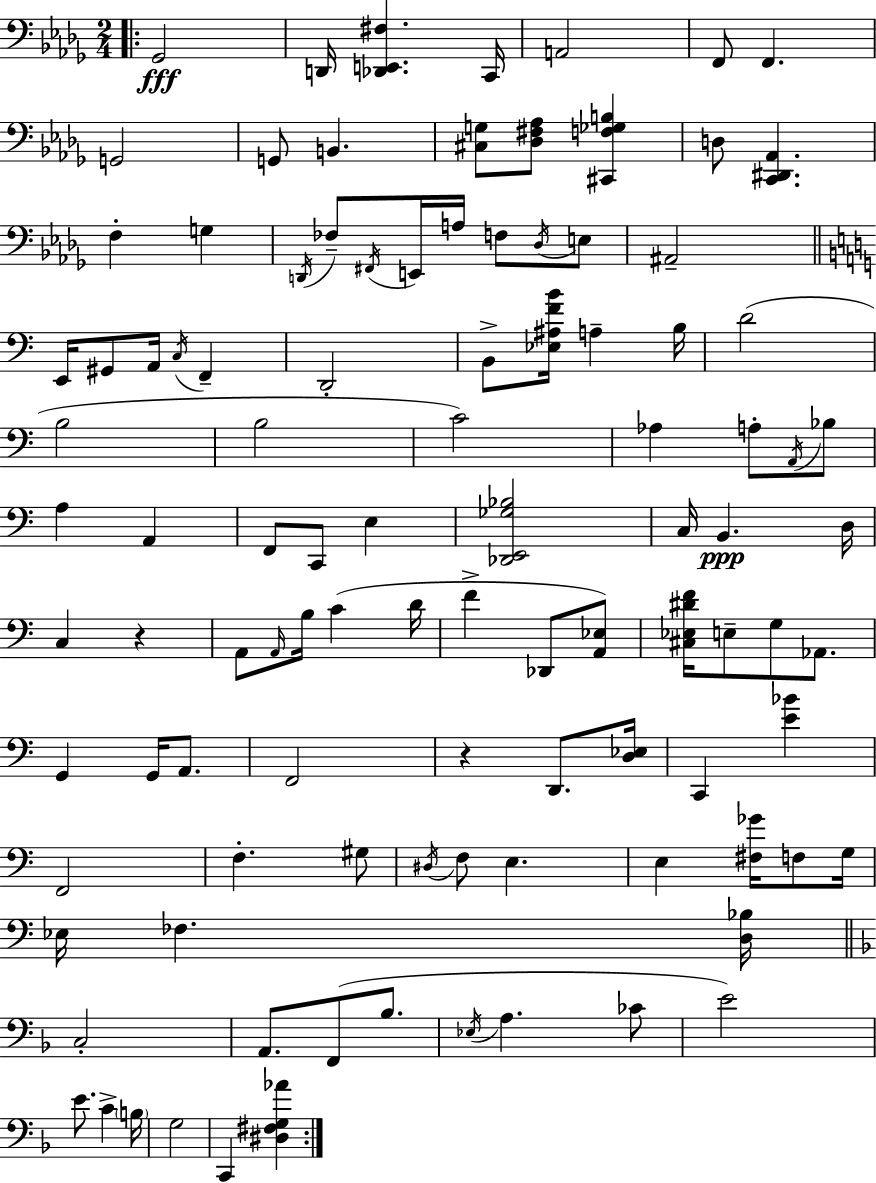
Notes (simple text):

Gb2/h D2/s [Db2,E2,F#3]/q. C2/s A2/h F2/e F2/q. G2/h G2/e B2/q. [C#3,G3]/e [Db3,F#3,Ab3]/e [C#2,F3,Gb3,B3]/q D3/e [C2,D#2,Ab2]/q. F3/q G3/q {D2/s} Fb3/e {F#2/s} E2/s A3/s F3/e {Db3/s} E3/e A#2/h E2/s G#2/e A2/s {C3/s} F2/q D2/h B2/e [Eb3,A#3,F4,B4]/s A3/q B3/s D4/h B3/h B3/h C4/h Ab3/q A3/e {A2/s} Bb3/e A3/q A2/q F2/e C2/e E3/q [Db2,E2,Gb3,Bb3]/h C3/s B2/q. D3/s C3/q R/q A2/e {A2/s} B3/s C4/q D4/s F4/q Db2/e [A2,Eb3]/e [C#3,Eb3,D#4,F4]/s E3/e G3/e Ab2/e. G2/q G2/s A2/e. F2/h R/q D2/e. [D3,Eb3]/s C2/q [E4,Bb4]/q F2/h F3/q. G#3/e {D#3/s} F3/e E3/q. E3/q [F#3,Gb4]/s F3/e G3/s Eb3/s Fb3/q. [D3,Bb3]/s C3/h A2/e. F2/e Bb3/e. {Eb3/s} A3/q. Cb4/e E4/h E4/e. C4/q B3/s G3/h C2/q [D#3,F#3,G3,Ab4]/q